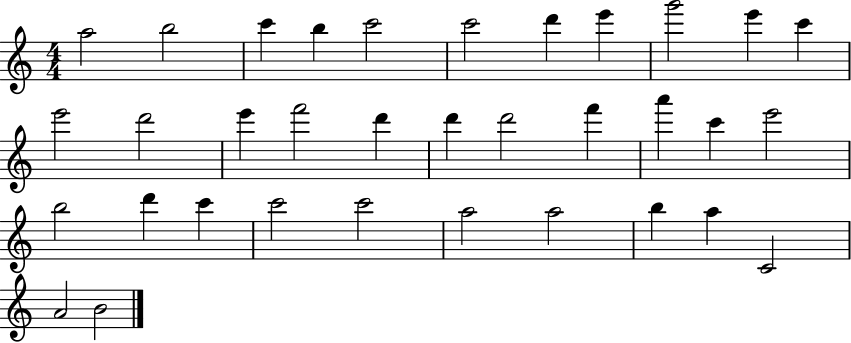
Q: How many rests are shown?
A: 0